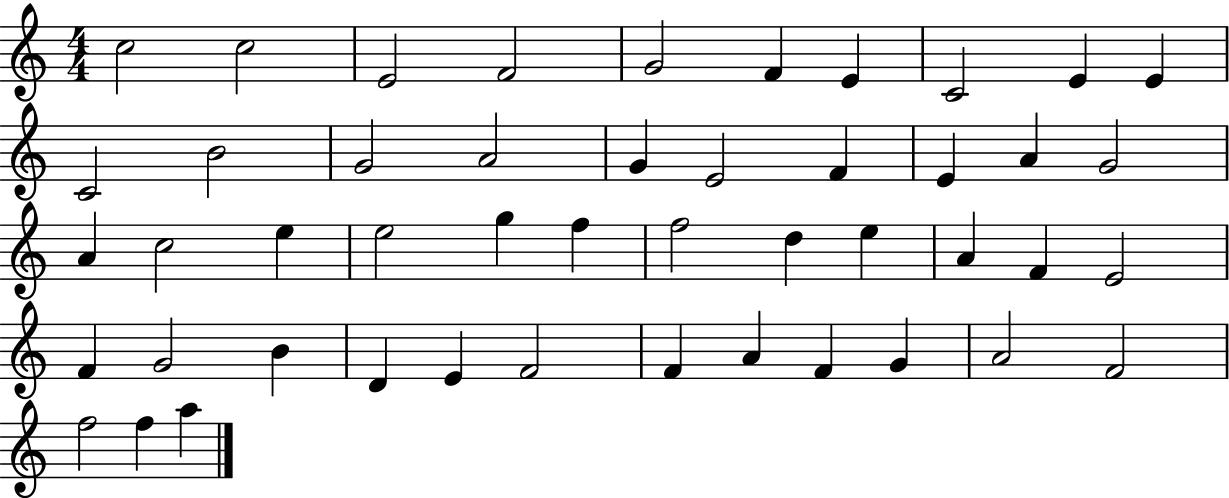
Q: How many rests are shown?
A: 0